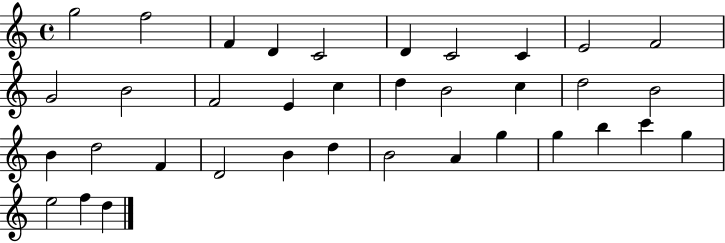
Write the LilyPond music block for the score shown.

{
  \clef treble
  \time 4/4
  \defaultTimeSignature
  \key c \major
  g''2 f''2 | f'4 d'4 c'2 | d'4 c'2 c'4 | e'2 f'2 | \break g'2 b'2 | f'2 e'4 c''4 | d''4 b'2 c''4 | d''2 b'2 | \break b'4 d''2 f'4 | d'2 b'4 d''4 | b'2 a'4 g''4 | g''4 b''4 c'''4 g''4 | \break e''2 f''4 d''4 | \bar "|."
}